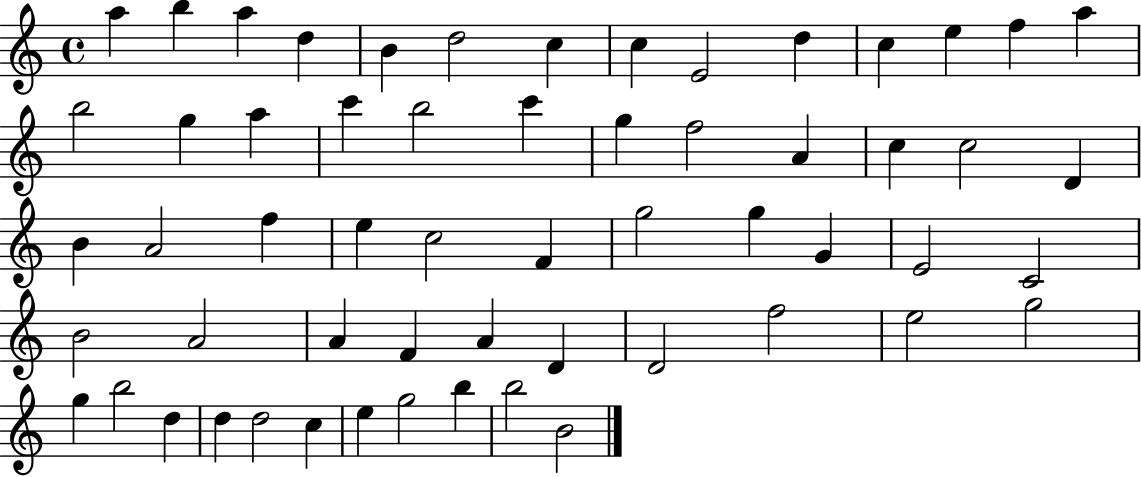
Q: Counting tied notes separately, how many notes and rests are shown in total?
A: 58